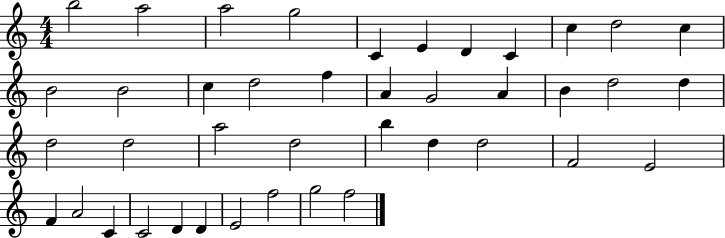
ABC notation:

X:1
T:
M:4/4
L:1/8
K:C
b4 a4 | a4 g4 | C2 E2 D2 C2 | c2 d4 c2 |
B4 B4 | c2 d4 f2 | A2 G4 A2 | B2 d4 d2 |
d4 d4 | a4 d4 | b2 d2 d4 | F4 E4 |
F2 A4 C2 | C4 D2 D2 | E4 f4 | g4 f4 |]